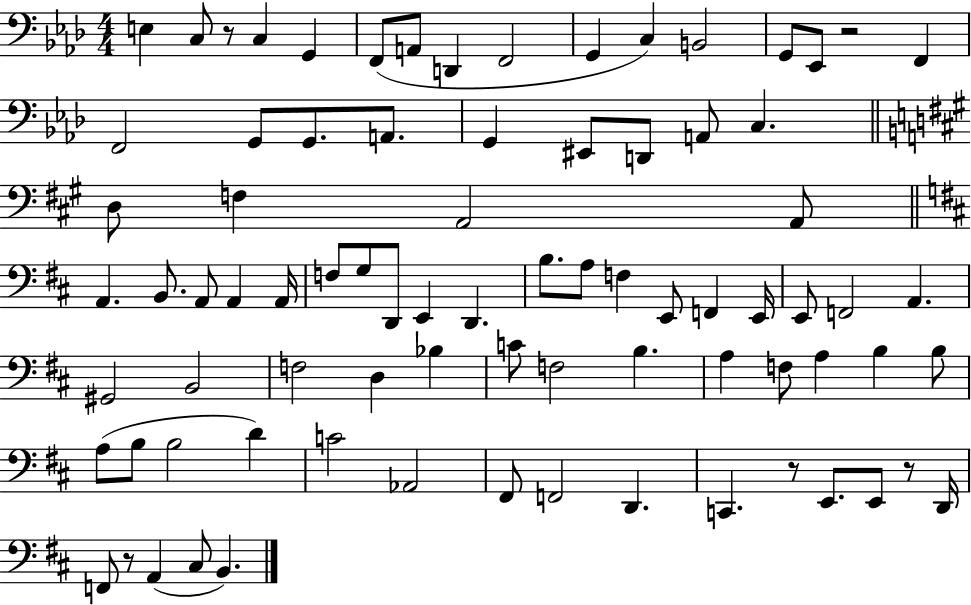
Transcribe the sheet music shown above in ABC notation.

X:1
T:
M:4/4
L:1/8
K:Ab clef=bass
=E,2 C, z C,2 G,,2 | (F,, =A,, =D,,2 F,,4 | G,,2 C,2) =B,,4 | G,, E,, z4 F,,2 |
F,,4 G,, G,,3/2 =A,,3/2 | G,,2 ^E,, =D,, =A,, C,3 ||
K:A clef=bass
D, =F,2 A,,4 A,, ||
K:D clef=bass
A,,3 B,,3/2 A,, A,,2 A,,/2 | =F, G, D,, E,,2 D,,3 | B,3/2 A, =F,2 E,, =F,,2 E,,/2 | E,, =F,,4 A,,3 |
^G,,4 B,,4 | =F,4 D,2 _B,2 | =C =F,4 B,3 | A,2 =F, A,2 B,2 B, |
(A, B, B,4 D2) | =C4 _A,,4 | F,, =F,,4 D,,3 | =C,,3 z E,,3/2 E,, z D,,/2 |
=F,, z (A,,2 C, B,,3) |]